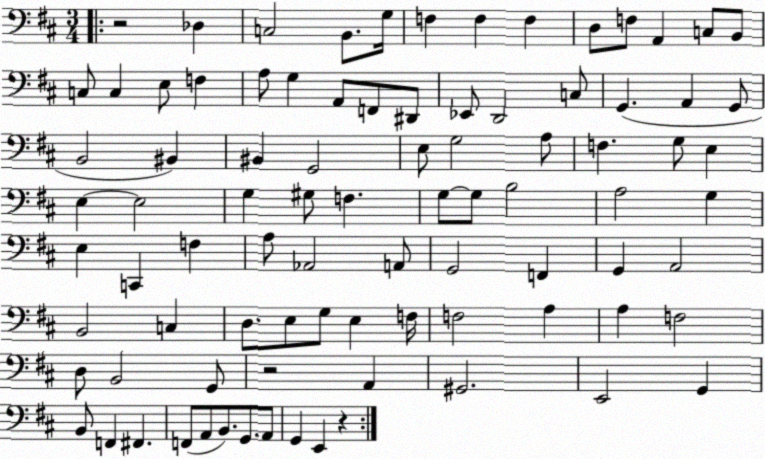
X:1
T:
M:3/4
L:1/8
K:D clef=bass
|: z4 _D,2 | =C,4 B,,3/2 G,/2 | =F,2 =F,2 =F,2 | D, =F, A,,2 =C, B,, |
=C, =C,2 E, =F,2 | A, G,2 A,, =F,, ^D,, | _E,, D,,4 =C, | (G,,3 A,,2 G,, |
B,,4 ^B,,2) | ^B,,2 G,,4 | E, G,4 A, | =F,3 G, E,2 |
E,2- E,4 | G,2 ^G, =F,3 | G,- G, B,4 | A,4 G,2 |
E,2 =C,,2 =F,2 | A, _A,,4 =A,, | G,,4 =F,,2 | G,,2 A,,4 |
B,,4 =C,2 | D,3/2 E, G, E,2 =F,/2 | =F,4 A,2 | A,2 =F,4 |
D, B,,4 G,, | z4 A,,2 | ^G,,6 | E,,4 G,,2 |
B,, =F,,2 ^F,,3 | (=F,, A,, B,,3/2) G,,3/2 A,, | G,,2 E,,2 z2 :|